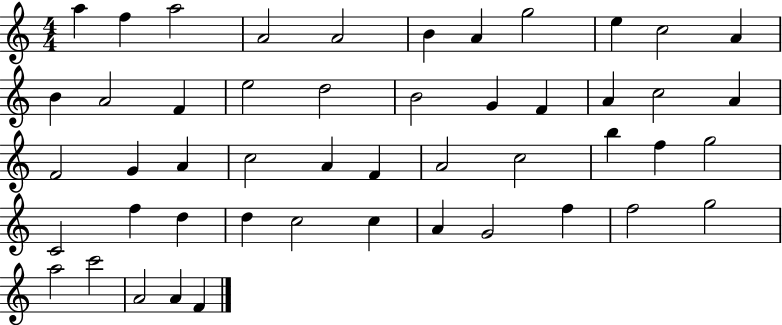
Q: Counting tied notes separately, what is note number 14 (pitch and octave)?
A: F4